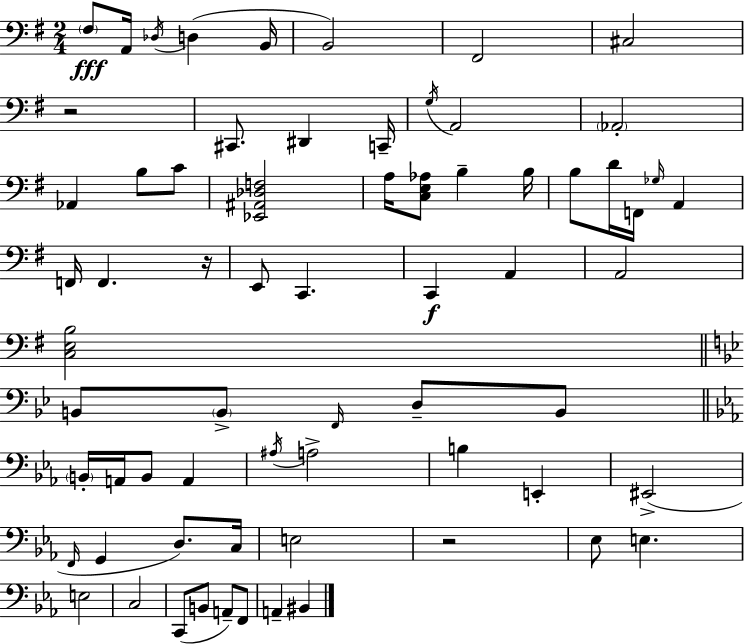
{
  \clef bass
  \numericTimeSignature
  \time 2/4
  \key g \major
  \parenthesize fis8\fff a,16 \acciaccatura { des16 } d4( b,16 | b,2) | fis,2 | cis2 | \break r2 | cis,8. dis,4 c,16-- | \acciaccatura { g16 } a,2 | \parenthesize aes,2-. | \break aes,4 b8 c'8 | <ees, ais, des f>2 | a16 <c e aes>8 b4-- b16 | b8 d'16 f,16 \grace { ges16 } a,4 | \break f,16 f,4. r16 | e,8 c,4. | c,4\f a,4 | a,2 | \break <c e b>2 | \bar "||" \break \key g \minor b,8 \parenthesize b,8-> \grace { f,16 } d8-- b,8 | \bar "||" \break \key ees \major \parenthesize b,16-. a,16 b,8 a,4 | \acciaccatura { ais16 } a2-> | b4 e,4-. | eis,2->( | \break \grace { f,16 } g,4 d8.) c16 | e2 | r2 | ees8 e4. | \break e2 | c2 | c,8( b,8 a,8--) f,8 | a,4-- bis,4 | \break \bar "|."
}